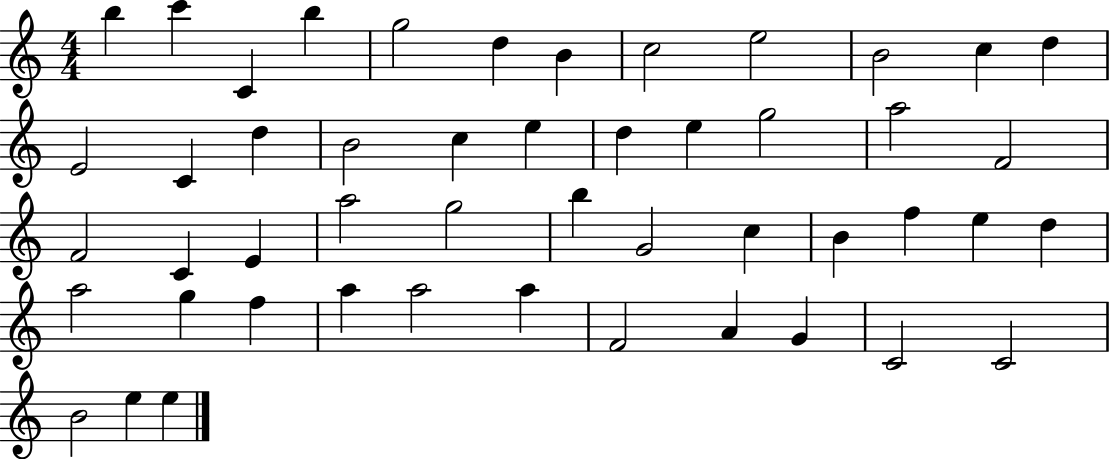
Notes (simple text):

B5/q C6/q C4/q B5/q G5/h D5/q B4/q C5/h E5/h B4/h C5/q D5/q E4/h C4/q D5/q B4/h C5/q E5/q D5/q E5/q G5/h A5/h F4/h F4/h C4/q E4/q A5/h G5/h B5/q G4/h C5/q B4/q F5/q E5/q D5/q A5/h G5/q F5/q A5/q A5/h A5/q F4/h A4/q G4/q C4/h C4/h B4/h E5/q E5/q